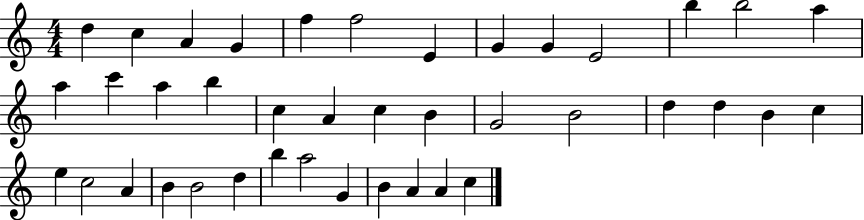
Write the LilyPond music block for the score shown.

{
  \clef treble
  \numericTimeSignature
  \time 4/4
  \key c \major
  d''4 c''4 a'4 g'4 | f''4 f''2 e'4 | g'4 g'4 e'2 | b''4 b''2 a''4 | \break a''4 c'''4 a''4 b''4 | c''4 a'4 c''4 b'4 | g'2 b'2 | d''4 d''4 b'4 c''4 | \break e''4 c''2 a'4 | b'4 b'2 d''4 | b''4 a''2 g'4 | b'4 a'4 a'4 c''4 | \break \bar "|."
}